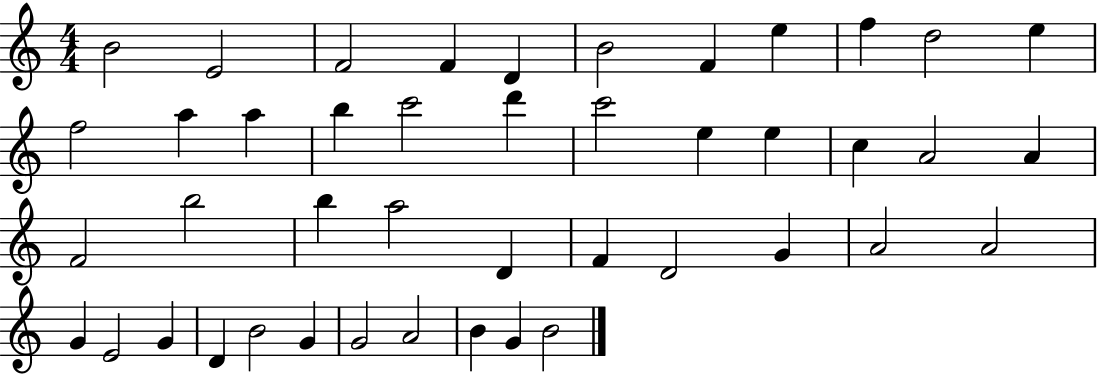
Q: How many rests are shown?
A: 0